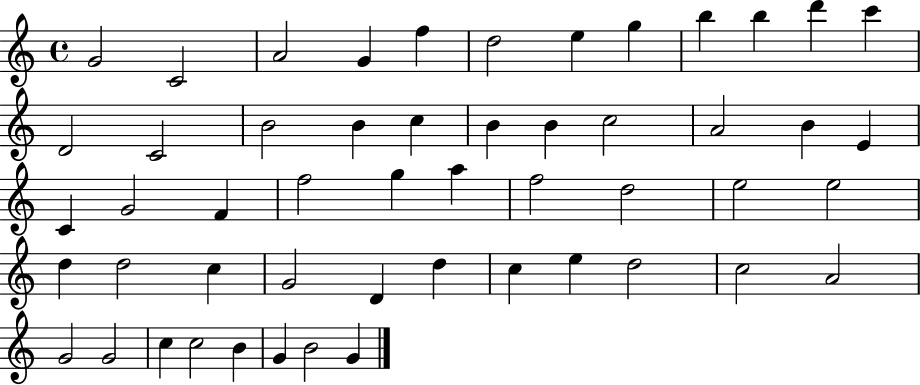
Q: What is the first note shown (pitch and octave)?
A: G4